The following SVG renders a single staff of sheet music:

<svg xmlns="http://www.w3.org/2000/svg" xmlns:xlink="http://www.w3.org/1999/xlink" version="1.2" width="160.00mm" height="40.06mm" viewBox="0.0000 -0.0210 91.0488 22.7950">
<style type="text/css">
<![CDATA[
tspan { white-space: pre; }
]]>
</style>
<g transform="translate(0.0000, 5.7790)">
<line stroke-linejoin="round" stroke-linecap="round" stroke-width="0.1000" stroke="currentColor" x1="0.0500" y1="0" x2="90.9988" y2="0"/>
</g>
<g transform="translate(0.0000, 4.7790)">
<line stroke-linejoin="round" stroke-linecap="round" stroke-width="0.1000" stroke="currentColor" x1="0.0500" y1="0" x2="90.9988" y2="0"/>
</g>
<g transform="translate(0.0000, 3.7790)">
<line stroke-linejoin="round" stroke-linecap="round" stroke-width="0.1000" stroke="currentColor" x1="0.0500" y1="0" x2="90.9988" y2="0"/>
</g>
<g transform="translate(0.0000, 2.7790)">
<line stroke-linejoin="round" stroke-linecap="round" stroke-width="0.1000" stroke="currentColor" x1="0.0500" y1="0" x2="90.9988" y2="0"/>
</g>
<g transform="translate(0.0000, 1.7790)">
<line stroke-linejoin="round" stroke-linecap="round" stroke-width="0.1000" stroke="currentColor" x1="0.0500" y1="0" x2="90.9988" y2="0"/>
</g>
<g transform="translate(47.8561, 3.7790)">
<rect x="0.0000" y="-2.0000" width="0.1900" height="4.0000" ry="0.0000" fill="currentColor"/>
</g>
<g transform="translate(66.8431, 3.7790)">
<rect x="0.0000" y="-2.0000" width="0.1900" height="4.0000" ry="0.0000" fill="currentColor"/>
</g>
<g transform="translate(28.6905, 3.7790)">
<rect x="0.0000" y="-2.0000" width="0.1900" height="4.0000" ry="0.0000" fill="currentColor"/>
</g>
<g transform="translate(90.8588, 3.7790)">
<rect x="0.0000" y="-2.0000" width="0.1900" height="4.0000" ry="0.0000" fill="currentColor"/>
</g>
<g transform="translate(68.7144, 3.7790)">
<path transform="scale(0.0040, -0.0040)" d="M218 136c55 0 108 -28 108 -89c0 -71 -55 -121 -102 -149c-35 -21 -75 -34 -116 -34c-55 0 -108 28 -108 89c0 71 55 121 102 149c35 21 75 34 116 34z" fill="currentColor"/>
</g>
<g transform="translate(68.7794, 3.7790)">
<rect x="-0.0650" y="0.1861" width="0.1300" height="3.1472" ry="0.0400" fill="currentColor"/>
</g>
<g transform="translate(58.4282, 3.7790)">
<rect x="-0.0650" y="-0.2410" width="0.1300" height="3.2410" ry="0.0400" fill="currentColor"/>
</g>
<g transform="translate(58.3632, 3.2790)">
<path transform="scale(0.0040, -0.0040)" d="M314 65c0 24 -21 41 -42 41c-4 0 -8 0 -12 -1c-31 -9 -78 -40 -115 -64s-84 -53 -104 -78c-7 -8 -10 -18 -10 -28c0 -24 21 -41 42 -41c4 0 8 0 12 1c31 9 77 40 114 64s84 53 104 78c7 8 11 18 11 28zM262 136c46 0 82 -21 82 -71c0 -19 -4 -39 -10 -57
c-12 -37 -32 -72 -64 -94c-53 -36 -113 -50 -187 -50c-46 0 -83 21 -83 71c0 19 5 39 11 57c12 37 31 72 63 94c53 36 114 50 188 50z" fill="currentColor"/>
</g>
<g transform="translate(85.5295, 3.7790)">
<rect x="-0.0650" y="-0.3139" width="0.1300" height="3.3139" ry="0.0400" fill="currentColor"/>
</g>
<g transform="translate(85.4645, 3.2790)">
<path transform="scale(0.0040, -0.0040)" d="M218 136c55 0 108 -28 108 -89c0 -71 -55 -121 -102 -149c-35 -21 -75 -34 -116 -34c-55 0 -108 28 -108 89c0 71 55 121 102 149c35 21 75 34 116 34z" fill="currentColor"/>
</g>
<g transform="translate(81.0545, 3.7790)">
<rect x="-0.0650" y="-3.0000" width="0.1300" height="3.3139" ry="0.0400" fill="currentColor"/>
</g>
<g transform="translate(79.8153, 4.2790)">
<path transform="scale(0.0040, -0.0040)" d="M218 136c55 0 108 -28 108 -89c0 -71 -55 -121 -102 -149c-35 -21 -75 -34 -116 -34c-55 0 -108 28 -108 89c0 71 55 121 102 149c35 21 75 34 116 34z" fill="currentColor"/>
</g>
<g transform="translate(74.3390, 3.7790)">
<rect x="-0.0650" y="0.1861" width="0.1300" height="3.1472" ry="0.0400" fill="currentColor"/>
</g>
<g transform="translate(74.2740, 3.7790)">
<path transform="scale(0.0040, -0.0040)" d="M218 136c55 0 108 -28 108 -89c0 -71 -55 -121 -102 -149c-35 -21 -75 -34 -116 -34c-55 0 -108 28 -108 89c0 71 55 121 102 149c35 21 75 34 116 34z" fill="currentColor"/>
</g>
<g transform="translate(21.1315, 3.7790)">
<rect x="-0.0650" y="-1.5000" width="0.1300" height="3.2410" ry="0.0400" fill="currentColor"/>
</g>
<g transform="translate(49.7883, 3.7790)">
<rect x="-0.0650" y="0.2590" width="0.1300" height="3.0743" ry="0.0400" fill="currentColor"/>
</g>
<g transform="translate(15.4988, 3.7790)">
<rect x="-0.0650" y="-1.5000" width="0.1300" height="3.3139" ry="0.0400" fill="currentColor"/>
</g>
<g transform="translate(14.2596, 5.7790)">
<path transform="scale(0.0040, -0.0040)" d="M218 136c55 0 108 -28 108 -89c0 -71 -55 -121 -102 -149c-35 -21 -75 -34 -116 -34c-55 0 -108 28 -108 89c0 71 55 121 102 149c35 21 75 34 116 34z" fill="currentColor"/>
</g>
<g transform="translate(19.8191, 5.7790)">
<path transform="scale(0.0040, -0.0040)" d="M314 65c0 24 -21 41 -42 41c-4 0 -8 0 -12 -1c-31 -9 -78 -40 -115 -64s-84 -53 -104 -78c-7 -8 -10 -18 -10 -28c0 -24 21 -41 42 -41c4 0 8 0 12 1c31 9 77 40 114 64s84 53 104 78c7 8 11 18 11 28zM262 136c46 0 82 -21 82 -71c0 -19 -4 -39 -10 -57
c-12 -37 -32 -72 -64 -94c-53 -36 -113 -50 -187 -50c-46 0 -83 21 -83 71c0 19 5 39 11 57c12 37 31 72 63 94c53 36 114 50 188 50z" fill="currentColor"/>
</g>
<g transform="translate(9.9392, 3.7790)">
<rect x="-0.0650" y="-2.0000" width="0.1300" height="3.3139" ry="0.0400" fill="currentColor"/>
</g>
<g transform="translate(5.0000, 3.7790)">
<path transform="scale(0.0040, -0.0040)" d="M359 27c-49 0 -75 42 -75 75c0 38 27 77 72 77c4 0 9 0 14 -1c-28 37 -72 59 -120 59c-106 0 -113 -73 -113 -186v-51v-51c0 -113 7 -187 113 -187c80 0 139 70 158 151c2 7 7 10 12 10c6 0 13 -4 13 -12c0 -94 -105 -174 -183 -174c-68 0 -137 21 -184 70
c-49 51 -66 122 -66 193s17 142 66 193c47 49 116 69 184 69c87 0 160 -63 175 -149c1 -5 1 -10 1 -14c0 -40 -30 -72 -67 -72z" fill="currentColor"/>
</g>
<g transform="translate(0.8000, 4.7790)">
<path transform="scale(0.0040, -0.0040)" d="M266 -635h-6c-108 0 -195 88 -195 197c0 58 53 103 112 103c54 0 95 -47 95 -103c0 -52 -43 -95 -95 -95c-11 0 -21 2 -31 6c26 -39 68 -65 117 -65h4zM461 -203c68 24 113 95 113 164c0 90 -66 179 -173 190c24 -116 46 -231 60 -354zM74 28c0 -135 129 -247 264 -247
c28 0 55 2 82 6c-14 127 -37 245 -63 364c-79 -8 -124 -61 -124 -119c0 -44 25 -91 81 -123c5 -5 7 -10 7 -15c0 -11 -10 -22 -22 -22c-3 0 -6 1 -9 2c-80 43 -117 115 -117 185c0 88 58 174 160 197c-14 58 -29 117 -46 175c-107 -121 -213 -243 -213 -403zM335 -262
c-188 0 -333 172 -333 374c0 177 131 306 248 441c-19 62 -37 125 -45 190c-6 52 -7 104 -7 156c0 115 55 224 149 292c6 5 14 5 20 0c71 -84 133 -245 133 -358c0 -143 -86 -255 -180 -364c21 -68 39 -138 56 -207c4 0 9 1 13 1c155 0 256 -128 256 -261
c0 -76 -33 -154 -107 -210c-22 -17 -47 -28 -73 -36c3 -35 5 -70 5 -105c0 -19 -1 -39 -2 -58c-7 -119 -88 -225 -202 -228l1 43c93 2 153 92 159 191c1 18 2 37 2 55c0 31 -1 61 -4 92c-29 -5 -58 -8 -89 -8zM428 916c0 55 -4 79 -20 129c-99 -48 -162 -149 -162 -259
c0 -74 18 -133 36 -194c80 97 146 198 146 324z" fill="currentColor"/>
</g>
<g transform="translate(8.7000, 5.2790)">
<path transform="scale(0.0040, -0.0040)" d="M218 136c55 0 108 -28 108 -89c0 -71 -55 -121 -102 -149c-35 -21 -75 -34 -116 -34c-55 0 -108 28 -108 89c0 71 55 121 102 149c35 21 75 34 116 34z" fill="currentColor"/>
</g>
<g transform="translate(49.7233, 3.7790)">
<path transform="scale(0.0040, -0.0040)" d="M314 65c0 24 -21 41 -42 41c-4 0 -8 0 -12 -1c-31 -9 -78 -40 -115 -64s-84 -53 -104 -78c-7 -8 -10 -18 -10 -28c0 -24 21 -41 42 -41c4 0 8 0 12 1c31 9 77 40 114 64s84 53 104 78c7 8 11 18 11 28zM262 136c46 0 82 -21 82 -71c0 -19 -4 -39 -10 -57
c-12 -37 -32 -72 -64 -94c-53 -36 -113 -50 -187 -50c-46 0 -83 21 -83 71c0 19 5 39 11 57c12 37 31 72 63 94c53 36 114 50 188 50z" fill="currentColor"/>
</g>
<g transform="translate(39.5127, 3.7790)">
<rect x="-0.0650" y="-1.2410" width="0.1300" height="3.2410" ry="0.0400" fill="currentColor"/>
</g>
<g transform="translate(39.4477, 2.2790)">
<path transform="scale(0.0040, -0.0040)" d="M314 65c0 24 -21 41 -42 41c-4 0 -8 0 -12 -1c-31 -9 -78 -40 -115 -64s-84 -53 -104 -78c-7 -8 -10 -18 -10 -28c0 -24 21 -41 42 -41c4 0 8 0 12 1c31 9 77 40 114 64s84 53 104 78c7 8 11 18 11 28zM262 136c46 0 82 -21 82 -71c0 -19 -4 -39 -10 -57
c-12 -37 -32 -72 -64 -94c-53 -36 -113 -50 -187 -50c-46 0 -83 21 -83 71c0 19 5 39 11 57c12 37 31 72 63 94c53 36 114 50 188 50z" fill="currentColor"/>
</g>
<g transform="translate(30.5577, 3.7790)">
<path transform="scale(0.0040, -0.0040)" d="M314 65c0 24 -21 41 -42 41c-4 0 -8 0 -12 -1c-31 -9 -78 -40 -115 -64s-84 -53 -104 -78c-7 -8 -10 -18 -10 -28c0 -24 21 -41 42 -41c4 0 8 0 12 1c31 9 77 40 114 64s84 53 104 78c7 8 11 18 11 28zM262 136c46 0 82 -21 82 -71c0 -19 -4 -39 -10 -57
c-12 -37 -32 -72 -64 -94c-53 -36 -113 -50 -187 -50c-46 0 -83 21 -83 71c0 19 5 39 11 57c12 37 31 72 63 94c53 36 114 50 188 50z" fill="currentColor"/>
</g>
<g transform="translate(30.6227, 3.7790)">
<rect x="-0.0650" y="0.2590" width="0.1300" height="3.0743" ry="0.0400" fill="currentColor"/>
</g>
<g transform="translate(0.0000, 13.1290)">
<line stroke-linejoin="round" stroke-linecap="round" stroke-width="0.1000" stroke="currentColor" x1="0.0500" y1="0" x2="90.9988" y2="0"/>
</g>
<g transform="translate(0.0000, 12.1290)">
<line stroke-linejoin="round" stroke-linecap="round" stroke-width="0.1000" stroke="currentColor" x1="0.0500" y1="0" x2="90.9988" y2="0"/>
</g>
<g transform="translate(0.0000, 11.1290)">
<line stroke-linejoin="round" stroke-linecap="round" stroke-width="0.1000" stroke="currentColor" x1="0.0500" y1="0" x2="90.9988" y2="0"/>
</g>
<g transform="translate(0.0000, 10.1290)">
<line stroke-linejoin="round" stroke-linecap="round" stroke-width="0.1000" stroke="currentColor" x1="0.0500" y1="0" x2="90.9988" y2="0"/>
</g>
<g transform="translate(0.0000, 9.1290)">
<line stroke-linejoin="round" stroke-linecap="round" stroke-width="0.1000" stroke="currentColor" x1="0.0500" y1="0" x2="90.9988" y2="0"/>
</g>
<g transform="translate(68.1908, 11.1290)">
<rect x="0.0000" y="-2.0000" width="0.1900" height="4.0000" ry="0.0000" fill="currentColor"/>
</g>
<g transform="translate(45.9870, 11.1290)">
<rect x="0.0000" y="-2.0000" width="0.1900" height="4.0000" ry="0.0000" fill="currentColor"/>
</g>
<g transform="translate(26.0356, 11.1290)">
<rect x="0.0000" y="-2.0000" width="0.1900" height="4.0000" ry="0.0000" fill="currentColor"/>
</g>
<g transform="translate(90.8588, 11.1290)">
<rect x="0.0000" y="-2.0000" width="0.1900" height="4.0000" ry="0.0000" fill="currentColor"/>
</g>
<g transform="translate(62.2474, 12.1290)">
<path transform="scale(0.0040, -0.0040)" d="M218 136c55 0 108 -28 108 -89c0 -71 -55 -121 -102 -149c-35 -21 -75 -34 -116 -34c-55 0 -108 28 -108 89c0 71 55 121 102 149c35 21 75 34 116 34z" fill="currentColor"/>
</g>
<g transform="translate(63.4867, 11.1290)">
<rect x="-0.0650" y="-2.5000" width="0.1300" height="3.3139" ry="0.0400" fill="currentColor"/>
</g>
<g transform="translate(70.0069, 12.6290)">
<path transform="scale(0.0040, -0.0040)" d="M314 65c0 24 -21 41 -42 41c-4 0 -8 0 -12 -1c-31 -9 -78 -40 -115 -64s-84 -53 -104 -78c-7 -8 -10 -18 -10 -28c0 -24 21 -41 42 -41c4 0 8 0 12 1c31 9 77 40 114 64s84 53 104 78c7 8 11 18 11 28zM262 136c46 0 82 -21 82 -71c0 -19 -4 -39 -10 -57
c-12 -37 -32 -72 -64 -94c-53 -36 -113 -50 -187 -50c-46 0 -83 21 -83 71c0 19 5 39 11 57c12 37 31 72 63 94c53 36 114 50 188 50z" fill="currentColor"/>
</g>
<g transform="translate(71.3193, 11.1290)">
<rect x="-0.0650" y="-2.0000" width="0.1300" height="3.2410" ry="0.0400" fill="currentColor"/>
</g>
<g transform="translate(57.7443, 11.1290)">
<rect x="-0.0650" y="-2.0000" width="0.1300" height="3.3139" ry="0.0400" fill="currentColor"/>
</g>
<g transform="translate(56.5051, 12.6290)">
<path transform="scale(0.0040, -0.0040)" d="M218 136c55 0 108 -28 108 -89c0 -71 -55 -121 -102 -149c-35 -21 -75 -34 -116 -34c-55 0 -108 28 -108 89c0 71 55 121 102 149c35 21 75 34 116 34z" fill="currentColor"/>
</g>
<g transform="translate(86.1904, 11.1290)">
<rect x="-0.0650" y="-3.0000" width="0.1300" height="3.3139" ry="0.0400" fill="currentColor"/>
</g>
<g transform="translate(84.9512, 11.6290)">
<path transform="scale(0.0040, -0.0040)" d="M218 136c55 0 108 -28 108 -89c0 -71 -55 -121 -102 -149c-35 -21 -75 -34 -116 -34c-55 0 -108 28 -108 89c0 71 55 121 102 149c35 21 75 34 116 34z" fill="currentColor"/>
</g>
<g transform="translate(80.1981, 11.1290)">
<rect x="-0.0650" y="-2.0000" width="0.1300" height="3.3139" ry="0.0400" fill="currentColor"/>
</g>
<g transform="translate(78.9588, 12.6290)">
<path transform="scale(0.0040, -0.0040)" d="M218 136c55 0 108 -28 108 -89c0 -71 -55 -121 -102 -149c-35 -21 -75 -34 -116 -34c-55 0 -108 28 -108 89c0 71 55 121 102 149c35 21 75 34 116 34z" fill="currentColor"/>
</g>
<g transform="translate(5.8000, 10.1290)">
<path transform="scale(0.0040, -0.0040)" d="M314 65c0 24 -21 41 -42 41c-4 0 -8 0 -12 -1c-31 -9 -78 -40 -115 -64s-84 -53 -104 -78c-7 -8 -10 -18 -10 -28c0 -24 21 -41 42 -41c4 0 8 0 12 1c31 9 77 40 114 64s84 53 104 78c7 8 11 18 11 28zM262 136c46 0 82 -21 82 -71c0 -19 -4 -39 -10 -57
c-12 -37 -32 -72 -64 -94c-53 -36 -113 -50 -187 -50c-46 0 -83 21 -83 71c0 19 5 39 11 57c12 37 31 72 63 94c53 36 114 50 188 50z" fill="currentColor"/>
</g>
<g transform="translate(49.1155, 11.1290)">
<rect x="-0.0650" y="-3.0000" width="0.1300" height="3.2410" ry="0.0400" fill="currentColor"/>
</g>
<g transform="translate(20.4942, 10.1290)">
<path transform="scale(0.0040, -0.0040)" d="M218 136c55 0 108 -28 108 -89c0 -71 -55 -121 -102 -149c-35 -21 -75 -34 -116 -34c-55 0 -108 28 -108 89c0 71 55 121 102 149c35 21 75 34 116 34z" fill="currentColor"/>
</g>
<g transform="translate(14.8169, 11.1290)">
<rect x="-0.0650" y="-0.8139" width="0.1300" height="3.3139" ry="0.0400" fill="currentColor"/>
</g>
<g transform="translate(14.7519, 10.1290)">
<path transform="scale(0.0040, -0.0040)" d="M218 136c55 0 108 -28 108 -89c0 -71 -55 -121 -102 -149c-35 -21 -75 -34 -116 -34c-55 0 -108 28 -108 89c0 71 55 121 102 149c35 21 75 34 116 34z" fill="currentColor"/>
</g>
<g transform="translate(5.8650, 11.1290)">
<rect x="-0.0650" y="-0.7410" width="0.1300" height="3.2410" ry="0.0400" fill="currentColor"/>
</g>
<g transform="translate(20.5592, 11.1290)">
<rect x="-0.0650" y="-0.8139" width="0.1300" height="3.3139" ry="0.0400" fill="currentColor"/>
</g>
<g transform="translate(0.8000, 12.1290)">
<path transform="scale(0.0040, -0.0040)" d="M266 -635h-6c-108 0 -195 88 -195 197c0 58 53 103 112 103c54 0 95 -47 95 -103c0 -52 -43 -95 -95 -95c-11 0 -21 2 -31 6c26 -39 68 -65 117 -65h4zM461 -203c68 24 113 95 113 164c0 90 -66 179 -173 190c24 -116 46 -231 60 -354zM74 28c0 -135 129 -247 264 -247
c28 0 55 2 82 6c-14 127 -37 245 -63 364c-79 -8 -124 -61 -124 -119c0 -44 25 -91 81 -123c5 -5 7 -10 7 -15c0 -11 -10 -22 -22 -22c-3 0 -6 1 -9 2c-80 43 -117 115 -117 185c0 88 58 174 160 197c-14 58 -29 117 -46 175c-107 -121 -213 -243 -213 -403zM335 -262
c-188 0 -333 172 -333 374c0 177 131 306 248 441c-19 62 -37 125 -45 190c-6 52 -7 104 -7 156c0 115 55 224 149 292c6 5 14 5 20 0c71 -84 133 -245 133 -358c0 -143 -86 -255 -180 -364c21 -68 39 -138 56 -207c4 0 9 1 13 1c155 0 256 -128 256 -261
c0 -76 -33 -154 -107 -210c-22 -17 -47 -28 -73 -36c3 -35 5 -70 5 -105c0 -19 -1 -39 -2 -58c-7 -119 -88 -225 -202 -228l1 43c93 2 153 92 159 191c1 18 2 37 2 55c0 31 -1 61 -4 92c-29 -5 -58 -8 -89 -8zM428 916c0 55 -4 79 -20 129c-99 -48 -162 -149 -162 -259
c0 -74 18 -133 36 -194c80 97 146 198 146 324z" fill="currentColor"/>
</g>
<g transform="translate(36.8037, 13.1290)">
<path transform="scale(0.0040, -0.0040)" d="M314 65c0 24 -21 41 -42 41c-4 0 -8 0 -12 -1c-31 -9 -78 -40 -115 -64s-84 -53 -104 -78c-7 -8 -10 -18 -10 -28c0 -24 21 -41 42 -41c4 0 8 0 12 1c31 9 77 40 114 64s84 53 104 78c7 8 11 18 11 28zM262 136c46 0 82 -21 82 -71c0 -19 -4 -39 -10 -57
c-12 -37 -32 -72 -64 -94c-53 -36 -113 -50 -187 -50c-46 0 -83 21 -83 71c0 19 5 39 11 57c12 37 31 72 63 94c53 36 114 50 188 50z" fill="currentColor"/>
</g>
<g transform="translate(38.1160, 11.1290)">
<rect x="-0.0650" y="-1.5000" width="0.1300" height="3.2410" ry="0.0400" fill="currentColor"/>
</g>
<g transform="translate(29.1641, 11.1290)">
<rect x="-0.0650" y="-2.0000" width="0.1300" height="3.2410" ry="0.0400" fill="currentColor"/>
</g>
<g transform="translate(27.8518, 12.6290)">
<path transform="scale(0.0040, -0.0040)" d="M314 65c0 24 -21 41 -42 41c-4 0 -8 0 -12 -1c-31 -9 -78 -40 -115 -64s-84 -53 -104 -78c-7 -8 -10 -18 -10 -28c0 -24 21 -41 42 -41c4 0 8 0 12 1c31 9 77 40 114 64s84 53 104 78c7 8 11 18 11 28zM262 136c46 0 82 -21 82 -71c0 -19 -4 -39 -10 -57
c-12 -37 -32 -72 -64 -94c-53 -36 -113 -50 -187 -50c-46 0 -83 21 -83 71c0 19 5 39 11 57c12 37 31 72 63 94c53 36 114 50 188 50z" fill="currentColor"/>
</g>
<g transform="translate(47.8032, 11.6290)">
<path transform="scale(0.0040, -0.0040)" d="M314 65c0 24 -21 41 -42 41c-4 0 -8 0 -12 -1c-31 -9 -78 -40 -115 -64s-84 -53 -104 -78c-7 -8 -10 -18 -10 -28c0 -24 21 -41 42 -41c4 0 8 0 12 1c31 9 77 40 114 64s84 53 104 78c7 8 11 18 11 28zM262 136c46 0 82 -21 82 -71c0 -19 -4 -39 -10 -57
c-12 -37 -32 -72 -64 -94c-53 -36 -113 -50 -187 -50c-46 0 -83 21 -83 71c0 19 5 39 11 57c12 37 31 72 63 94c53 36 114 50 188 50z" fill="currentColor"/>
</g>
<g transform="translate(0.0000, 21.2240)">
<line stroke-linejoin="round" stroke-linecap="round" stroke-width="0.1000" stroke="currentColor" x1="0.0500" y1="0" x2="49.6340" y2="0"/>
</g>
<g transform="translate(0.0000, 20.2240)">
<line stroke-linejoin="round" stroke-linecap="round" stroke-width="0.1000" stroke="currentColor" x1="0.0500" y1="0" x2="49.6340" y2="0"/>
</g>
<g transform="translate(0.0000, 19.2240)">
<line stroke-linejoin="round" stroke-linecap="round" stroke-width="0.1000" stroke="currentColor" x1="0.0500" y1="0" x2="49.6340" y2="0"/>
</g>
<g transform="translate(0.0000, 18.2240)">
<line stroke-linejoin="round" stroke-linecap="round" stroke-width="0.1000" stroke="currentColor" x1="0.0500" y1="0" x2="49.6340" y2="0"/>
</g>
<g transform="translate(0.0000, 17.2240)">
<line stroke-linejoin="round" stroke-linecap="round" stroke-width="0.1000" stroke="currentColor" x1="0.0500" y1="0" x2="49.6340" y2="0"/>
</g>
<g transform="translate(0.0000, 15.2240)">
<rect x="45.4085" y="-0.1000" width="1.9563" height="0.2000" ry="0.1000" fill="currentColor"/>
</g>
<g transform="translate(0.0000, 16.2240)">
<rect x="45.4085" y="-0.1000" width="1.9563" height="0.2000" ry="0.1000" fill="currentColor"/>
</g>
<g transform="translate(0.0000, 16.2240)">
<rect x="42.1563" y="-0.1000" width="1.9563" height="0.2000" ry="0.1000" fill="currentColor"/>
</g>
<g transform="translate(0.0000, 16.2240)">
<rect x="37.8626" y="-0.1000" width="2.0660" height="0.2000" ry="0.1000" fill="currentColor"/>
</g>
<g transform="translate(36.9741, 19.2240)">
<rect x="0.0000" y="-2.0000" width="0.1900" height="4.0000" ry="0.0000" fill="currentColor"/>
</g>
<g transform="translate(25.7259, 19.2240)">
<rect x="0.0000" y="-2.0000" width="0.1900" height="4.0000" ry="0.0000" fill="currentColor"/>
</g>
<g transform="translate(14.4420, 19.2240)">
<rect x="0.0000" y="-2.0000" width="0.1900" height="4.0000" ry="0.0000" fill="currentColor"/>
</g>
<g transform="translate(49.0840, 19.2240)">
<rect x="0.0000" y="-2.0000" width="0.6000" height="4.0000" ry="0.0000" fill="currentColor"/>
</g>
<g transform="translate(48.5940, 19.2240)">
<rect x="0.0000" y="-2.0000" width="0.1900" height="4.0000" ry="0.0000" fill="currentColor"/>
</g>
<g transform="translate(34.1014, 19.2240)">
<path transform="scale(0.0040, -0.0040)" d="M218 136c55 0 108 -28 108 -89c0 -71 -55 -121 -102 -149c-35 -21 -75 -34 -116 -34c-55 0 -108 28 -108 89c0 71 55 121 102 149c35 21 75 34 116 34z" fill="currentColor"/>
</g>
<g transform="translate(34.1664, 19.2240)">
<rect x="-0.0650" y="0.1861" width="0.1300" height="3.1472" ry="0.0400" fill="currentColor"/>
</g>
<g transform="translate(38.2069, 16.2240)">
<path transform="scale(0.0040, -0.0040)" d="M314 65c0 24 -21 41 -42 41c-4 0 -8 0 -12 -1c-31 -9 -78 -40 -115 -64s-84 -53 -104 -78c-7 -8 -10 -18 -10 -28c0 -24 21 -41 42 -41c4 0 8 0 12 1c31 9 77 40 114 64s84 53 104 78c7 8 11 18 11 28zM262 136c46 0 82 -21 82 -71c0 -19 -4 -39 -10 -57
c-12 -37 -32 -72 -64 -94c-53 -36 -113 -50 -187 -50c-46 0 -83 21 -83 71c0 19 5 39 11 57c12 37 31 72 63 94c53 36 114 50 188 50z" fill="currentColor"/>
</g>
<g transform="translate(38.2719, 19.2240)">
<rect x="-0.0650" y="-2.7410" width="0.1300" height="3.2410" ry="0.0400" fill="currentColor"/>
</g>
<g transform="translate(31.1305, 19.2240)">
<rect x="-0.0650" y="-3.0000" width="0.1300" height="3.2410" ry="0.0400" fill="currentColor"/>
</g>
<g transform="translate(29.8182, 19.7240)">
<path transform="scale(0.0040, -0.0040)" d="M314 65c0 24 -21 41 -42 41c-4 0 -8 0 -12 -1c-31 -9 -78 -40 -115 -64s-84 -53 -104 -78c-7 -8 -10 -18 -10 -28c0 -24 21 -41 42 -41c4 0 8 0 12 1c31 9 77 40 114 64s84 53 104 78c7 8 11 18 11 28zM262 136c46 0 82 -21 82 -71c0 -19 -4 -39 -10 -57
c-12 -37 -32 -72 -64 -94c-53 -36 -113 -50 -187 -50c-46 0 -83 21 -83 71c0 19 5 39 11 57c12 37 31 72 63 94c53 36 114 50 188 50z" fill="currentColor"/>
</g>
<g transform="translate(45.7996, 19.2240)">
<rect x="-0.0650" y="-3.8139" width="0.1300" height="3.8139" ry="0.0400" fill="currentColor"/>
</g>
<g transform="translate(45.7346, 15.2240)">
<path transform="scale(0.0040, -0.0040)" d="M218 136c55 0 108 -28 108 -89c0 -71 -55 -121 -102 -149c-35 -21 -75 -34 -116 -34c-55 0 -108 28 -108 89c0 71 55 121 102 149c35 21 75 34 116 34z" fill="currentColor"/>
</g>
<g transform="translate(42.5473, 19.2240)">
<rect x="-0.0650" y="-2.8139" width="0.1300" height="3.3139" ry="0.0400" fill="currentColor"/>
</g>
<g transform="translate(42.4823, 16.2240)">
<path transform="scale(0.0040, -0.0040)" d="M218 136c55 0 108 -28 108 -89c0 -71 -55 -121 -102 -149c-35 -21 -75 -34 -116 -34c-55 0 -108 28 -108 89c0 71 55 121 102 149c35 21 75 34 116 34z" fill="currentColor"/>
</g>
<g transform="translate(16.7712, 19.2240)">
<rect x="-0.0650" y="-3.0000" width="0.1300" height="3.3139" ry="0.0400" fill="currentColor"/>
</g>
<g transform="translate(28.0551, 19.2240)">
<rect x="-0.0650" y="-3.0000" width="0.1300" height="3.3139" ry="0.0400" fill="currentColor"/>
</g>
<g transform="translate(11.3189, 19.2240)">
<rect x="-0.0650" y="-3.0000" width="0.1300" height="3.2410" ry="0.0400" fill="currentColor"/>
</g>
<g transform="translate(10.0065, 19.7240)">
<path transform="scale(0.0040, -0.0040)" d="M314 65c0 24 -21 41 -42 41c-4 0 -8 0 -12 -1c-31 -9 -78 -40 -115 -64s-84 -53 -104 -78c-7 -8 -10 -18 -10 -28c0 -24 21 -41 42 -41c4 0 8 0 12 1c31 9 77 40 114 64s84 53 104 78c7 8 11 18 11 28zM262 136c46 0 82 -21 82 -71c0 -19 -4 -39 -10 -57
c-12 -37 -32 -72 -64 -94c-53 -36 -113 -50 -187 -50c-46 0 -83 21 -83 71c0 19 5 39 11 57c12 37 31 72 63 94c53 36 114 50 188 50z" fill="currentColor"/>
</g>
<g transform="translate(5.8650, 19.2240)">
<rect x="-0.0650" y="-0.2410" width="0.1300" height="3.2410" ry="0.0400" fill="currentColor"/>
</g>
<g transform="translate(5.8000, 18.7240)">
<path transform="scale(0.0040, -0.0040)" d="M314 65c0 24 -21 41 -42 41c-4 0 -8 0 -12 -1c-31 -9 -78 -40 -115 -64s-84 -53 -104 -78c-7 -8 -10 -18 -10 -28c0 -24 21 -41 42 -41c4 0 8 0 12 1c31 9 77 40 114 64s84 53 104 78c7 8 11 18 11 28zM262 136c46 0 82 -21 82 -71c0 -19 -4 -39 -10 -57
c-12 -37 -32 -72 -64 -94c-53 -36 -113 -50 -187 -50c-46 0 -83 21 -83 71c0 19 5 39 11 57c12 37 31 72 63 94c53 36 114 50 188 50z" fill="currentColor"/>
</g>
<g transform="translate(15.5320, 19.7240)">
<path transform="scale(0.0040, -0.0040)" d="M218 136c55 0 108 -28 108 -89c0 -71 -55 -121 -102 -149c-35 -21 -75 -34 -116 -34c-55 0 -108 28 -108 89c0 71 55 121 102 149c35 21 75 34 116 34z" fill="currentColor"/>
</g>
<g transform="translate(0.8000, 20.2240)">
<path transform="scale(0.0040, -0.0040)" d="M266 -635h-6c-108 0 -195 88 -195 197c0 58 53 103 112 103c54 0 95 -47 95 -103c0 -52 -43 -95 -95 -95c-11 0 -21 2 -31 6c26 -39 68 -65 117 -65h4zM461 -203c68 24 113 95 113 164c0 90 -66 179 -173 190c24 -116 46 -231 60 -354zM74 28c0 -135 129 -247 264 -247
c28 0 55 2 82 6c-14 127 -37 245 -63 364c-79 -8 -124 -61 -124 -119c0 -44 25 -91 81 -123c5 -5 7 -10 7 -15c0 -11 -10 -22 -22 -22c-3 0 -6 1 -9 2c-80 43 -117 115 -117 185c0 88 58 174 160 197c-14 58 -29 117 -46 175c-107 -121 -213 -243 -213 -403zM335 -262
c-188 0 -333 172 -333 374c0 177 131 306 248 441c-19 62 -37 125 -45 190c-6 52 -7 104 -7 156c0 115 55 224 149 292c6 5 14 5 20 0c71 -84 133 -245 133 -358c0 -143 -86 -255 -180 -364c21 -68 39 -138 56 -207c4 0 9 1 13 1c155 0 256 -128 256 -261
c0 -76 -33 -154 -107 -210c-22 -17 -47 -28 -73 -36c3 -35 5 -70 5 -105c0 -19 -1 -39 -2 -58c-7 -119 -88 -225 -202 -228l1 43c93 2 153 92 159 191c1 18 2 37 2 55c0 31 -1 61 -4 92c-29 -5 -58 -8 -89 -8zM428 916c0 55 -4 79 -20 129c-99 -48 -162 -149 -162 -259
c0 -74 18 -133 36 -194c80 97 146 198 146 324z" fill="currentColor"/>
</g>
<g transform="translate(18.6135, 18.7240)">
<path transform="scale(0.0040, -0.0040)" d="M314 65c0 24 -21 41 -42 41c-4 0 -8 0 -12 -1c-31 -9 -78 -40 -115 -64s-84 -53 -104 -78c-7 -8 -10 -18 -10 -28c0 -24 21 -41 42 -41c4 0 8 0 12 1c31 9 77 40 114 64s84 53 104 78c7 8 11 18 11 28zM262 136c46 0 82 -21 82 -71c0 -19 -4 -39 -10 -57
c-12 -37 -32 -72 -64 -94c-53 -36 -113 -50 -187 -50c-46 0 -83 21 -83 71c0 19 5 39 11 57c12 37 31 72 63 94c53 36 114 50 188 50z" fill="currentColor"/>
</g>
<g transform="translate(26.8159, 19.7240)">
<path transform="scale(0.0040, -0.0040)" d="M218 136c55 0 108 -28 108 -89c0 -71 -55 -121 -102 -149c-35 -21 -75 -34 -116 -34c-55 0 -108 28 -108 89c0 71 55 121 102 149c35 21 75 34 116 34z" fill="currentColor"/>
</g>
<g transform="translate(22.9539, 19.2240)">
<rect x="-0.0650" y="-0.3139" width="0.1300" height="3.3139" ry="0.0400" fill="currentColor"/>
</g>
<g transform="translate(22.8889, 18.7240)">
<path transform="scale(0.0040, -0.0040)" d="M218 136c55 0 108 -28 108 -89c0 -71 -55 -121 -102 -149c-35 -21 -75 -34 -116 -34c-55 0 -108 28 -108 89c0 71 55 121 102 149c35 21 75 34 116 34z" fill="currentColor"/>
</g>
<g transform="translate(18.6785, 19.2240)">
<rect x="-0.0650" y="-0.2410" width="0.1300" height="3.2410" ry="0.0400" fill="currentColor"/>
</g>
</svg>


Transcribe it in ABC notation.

X:1
T:
M:C
L:1/8
K:C
F2 E2 E4 | B4 e4 | B4 c4 | B2 B2 A2 c2 |
d4 d2 d2 | F4 E4 | A4 F2 G2 | F4 F2 A2 |
c4 A4 | A2 c4 c2 | A2 A4 B2 | a4 a2 c'2 |]